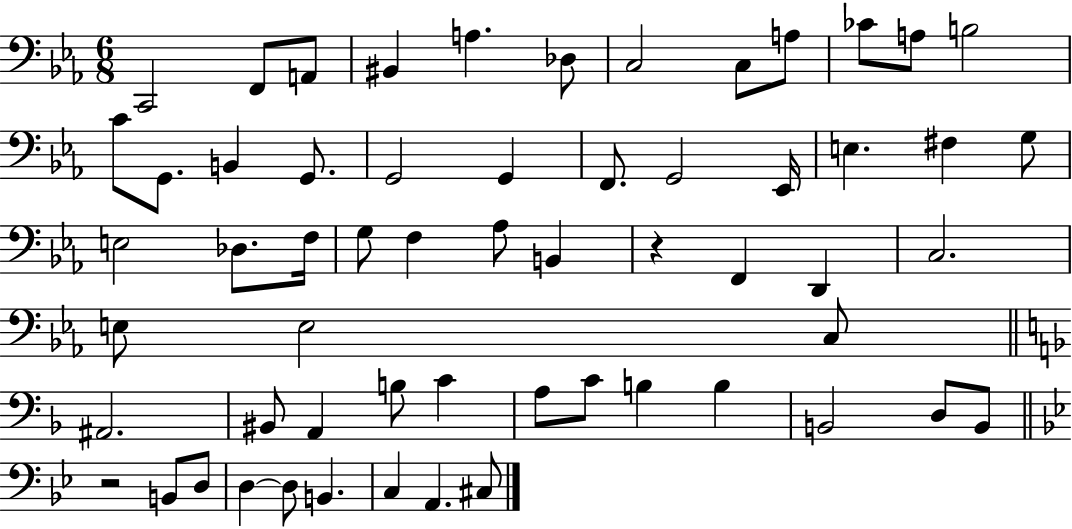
C2/h F2/e A2/e B#2/q A3/q. Db3/e C3/h C3/e A3/e Cb4/e A3/e B3/h C4/e G2/e. B2/q G2/e. G2/h G2/q F2/e. G2/h Eb2/s E3/q. F#3/q G3/e E3/h Db3/e. F3/s G3/e F3/q Ab3/e B2/q R/q F2/q D2/q C3/h. E3/e E3/h C3/e A#2/h. B#2/e A2/q B3/e C4/q A3/e C4/e B3/q B3/q B2/h D3/e B2/e R/h B2/e D3/e D3/q D3/e B2/q. C3/q A2/q. C#3/e